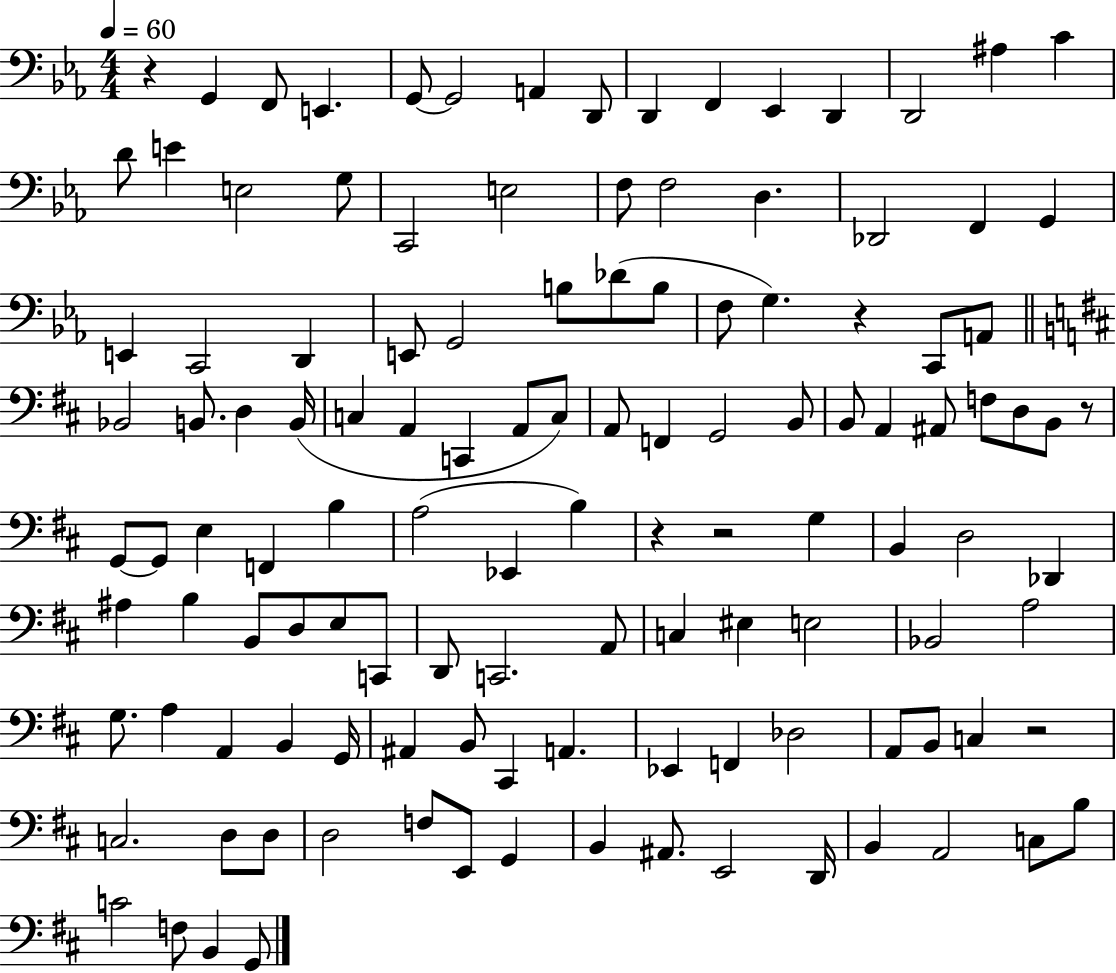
R/q G2/q F2/e E2/q. G2/e G2/h A2/q D2/e D2/q F2/q Eb2/q D2/q D2/h A#3/q C4/q D4/e E4/q E3/h G3/e C2/h E3/h F3/e F3/h D3/q. Db2/h F2/q G2/q E2/q C2/h D2/q E2/e G2/h B3/e Db4/e B3/e F3/e G3/q. R/q C2/e A2/e Bb2/h B2/e. D3/q B2/s C3/q A2/q C2/q A2/e C3/e A2/e F2/q G2/h B2/e B2/e A2/q A#2/e F3/e D3/e B2/e R/e G2/e G2/e E3/q F2/q B3/q A3/h Eb2/q B3/q R/q R/h G3/q B2/q D3/h Db2/q A#3/q B3/q B2/e D3/e E3/e C2/e D2/e C2/h. A2/e C3/q E#3/q E3/h Bb2/h A3/h G3/e. A3/q A2/q B2/q G2/s A#2/q B2/e C#2/q A2/q. Eb2/q F2/q Db3/h A2/e B2/e C3/q R/h C3/h. D3/e D3/e D3/h F3/e E2/e G2/q B2/q A#2/e. E2/h D2/s B2/q A2/h C3/e B3/e C4/h F3/e B2/q G2/e